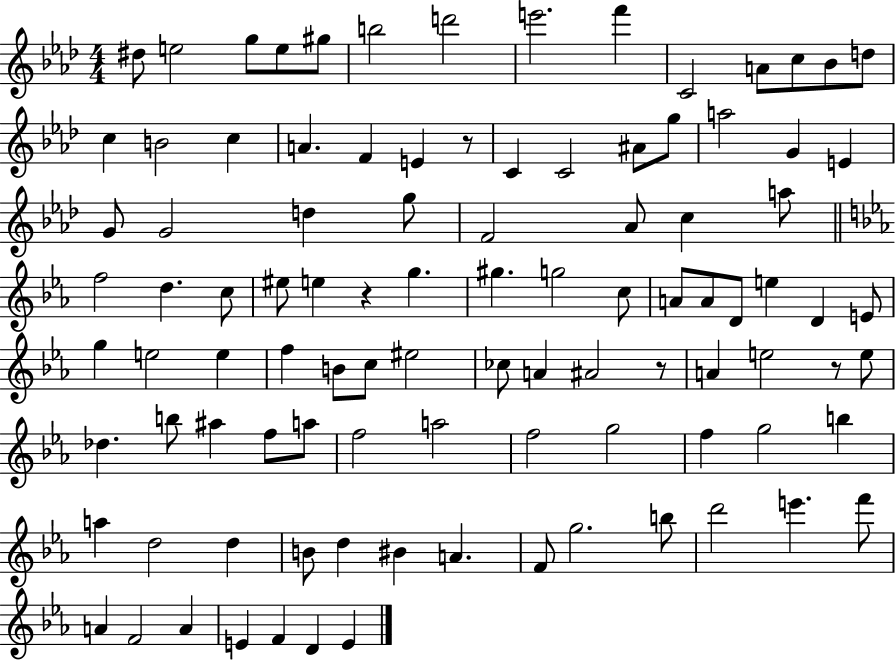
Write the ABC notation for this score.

X:1
T:
M:4/4
L:1/8
K:Ab
^d =e4 g =e ^g | =b4 =d'4 | =e'6 f'2 | C4 =A c B =d |
c2 =B4 c2 | =A3 F2 =E2 z | C2 C4 ^A g | =a4 G2 =E2 |
G G4 =d2 g | F4 A c2 =a ||
K:Eb
f4 d3 c | ^e =e2 z2 g3 | ^g3 =g4 c | =A =A D =e2 D2 =E |
g2 =e4 =e2 | f2 =B c ^e4 | _c =A2 ^A4 z | =A2 =e4 z =e |
_d3 =b ^a2 f =a | f4 =a4 | f4 g4 | f2 g4 =b2 |
=a2 d4 d2 | =B d2 ^B2 =A3 | F g6 =b | d'4 =e'3 f' |
=A2 F4 =A2 | =E2 F2 D2 =E2 |]